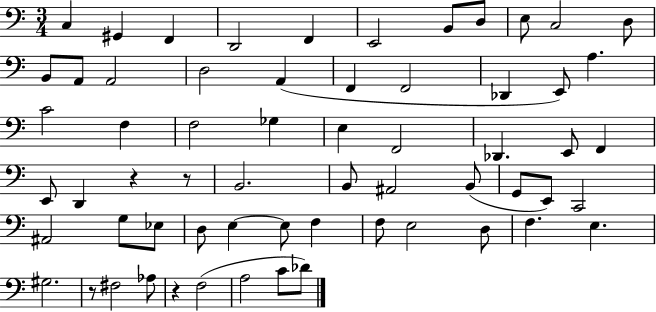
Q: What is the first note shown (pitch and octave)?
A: C3